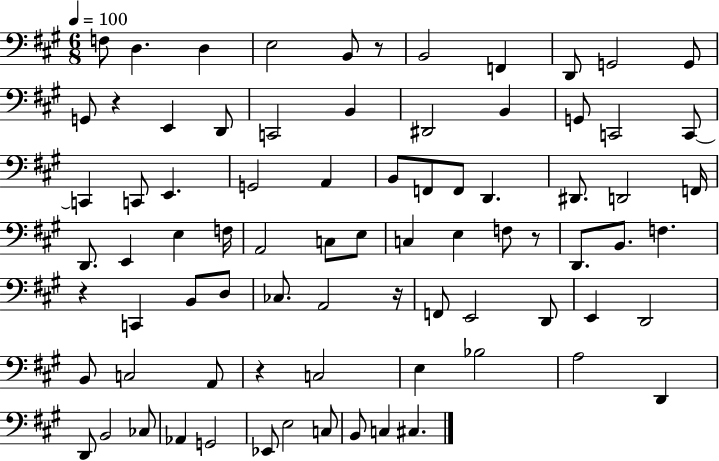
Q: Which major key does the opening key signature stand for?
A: A major